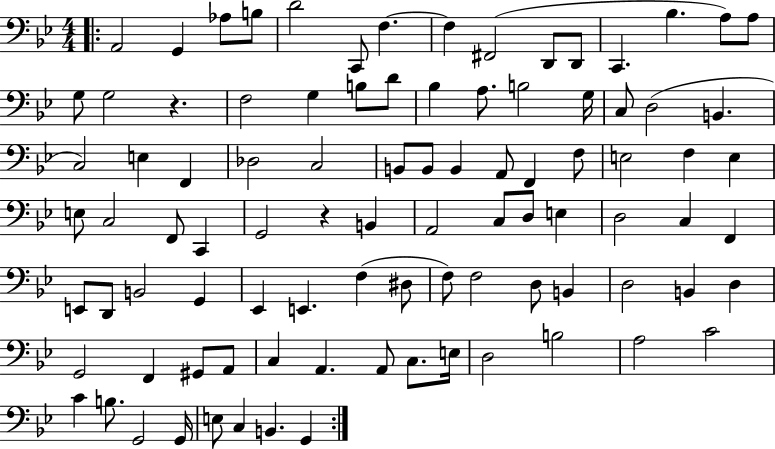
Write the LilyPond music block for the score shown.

{
  \clef bass
  \numericTimeSignature
  \time 4/4
  \key bes \major
  \repeat volta 2 { \bar ".|:" a,2 g,4 aes8 b8 | d'2 c,8 f4.~ | f4 fis,2( d,8 d,8 | c,4. bes4. a8) a8 | \break g8 g2 r4. | f2 g4 b8 d'8 | bes4 a8. b2 g16 | c8 d2( b,4. | \break c2) e4 f,4 | des2 c2 | b,8 b,8 b,4 a,8 f,4 f8 | e2 f4 e4 | \break e8 c2 f,8 c,4 | g,2 r4 b,4 | a,2 c8 d8 e4 | d2 c4 f,4 | \break e,8 d,8 b,2 g,4 | ees,4 e,4. f4( dis8 | f8) f2 d8 b,4 | d2 b,4 d4 | \break g,2 f,4 gis,8 a,8 | c4 a,4. a,8 c8. e16 | d2 b2 | a2 c'2 | \break c'4 b8. g,2 g,16 | e8 c4 b,4. g,4 | }
}